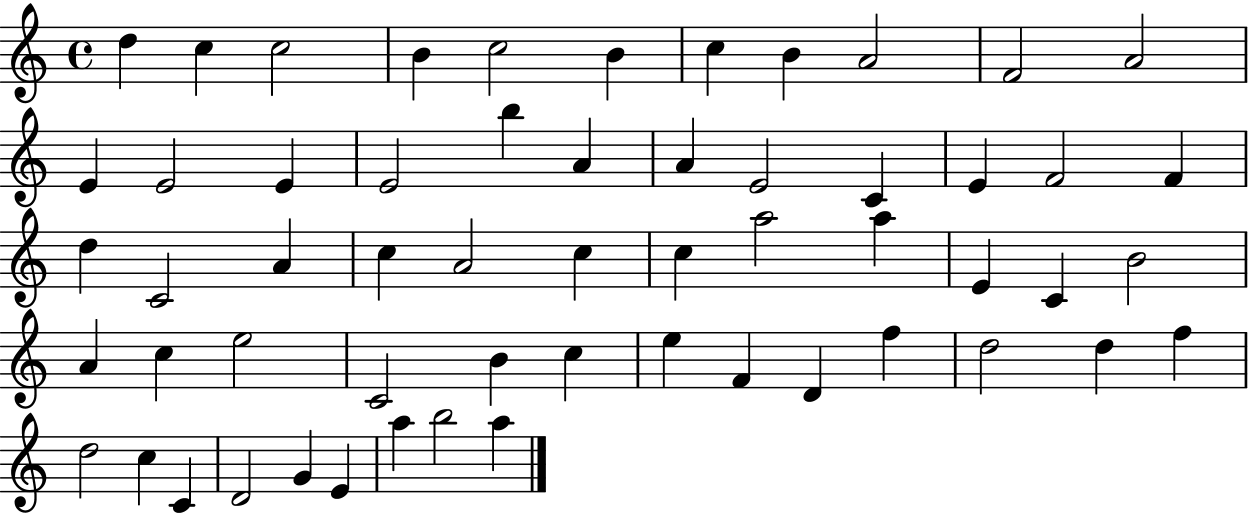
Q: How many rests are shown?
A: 0